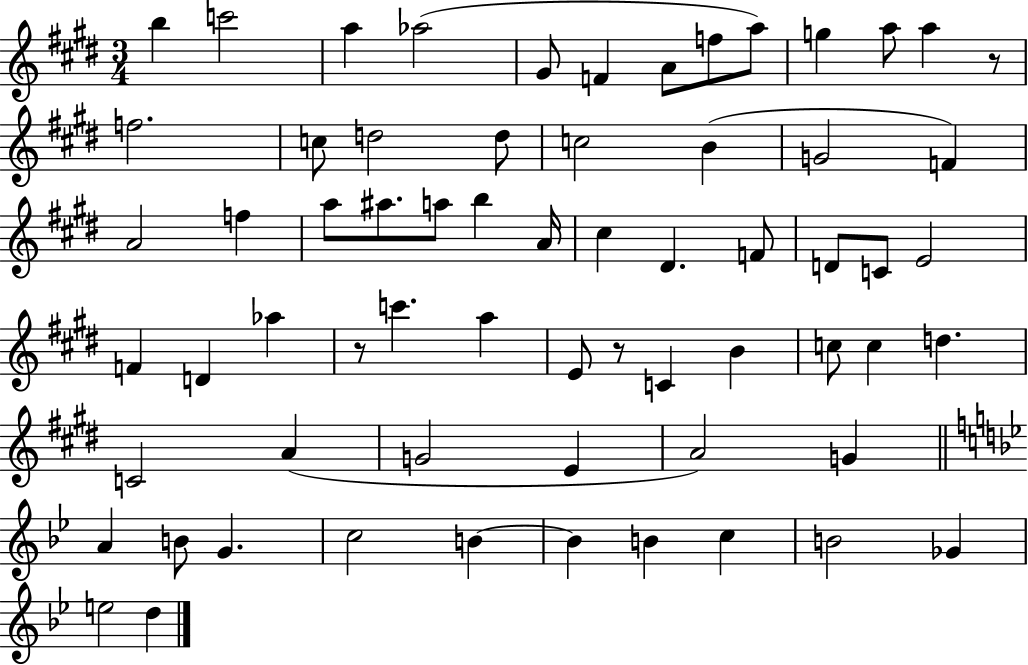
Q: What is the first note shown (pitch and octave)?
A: B5